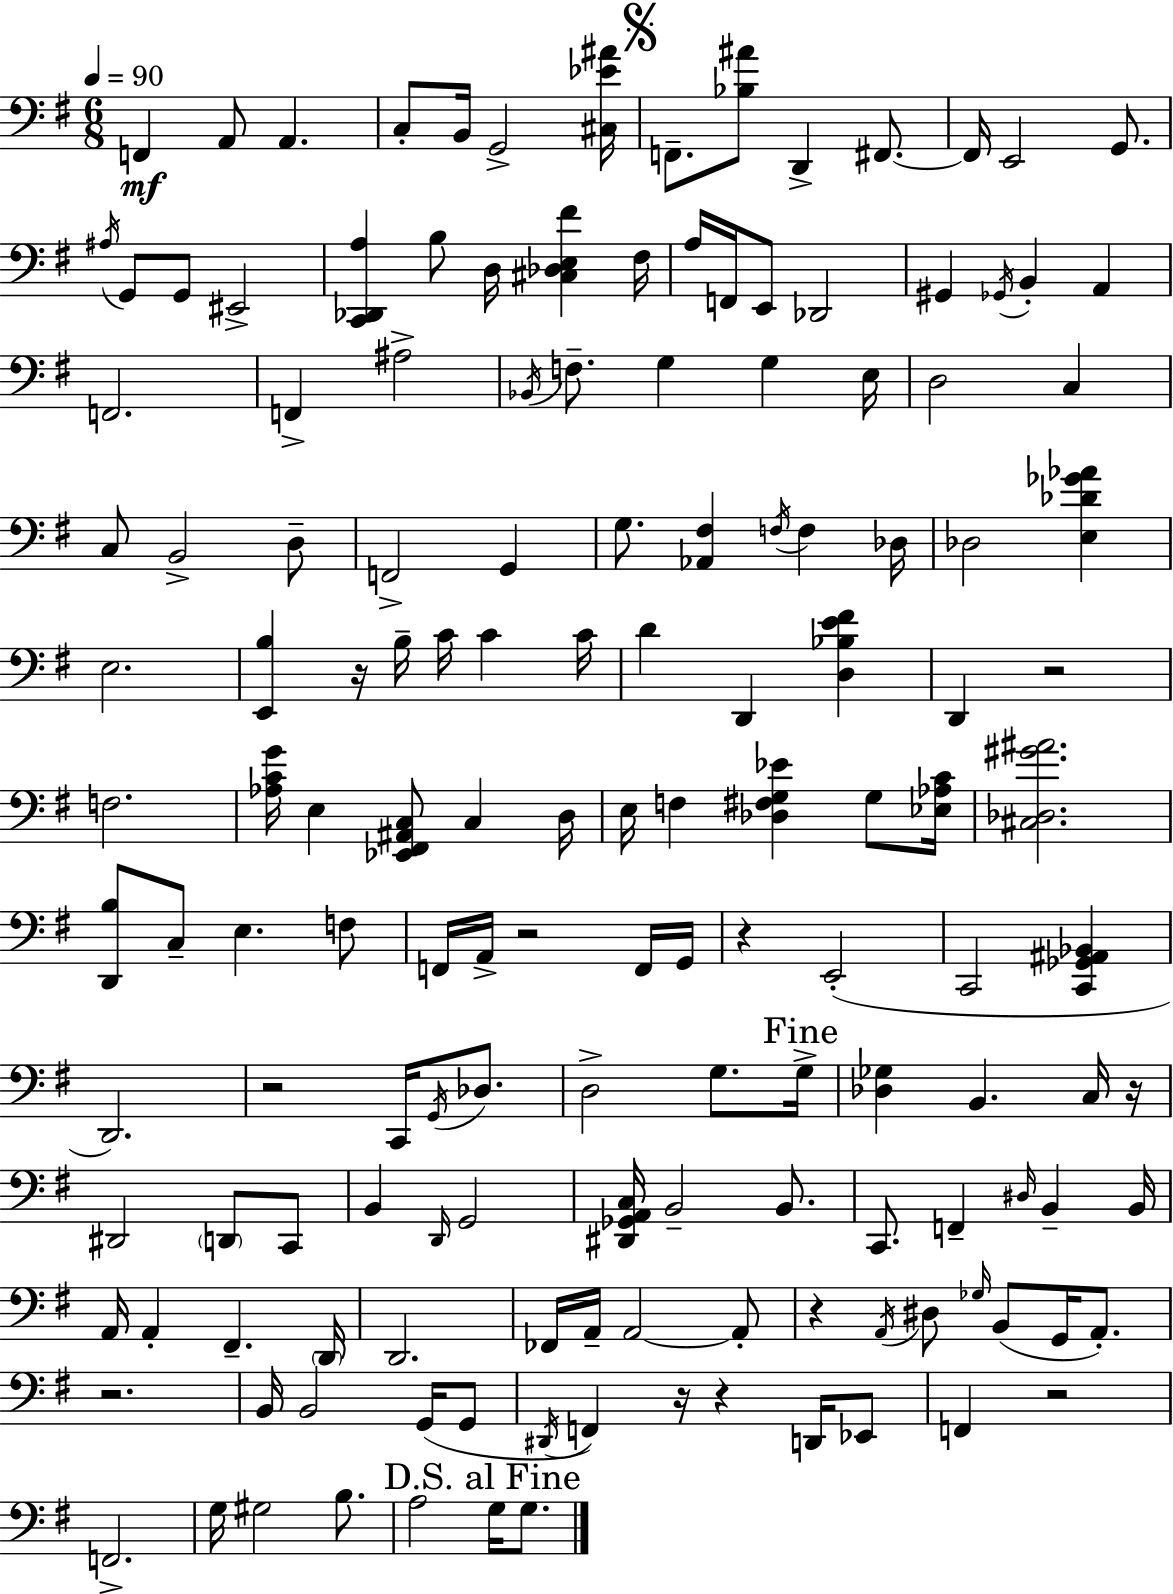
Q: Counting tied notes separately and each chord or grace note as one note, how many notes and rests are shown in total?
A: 152